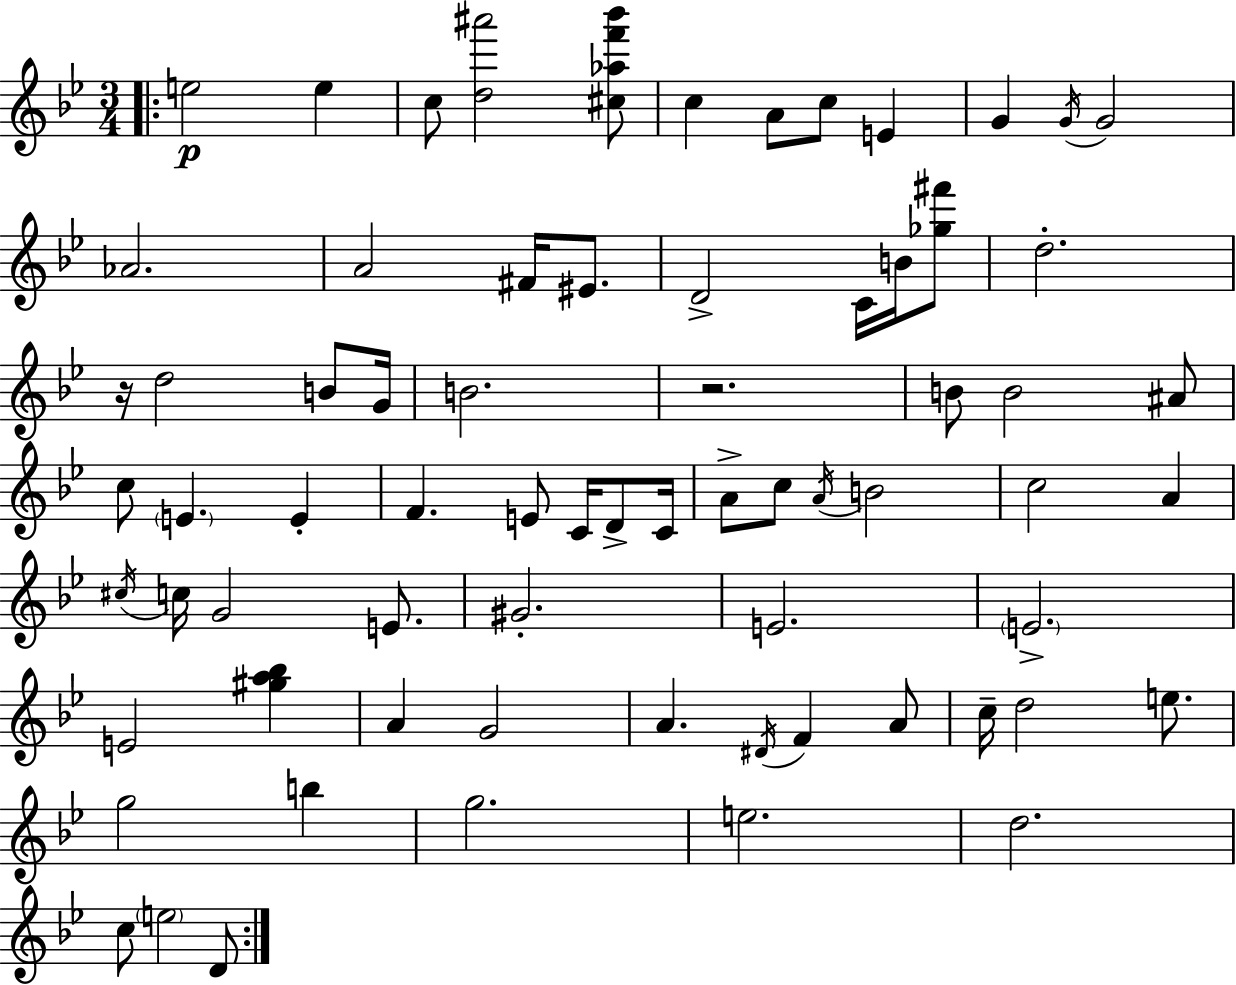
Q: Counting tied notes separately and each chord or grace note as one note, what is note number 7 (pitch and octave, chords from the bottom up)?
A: A4